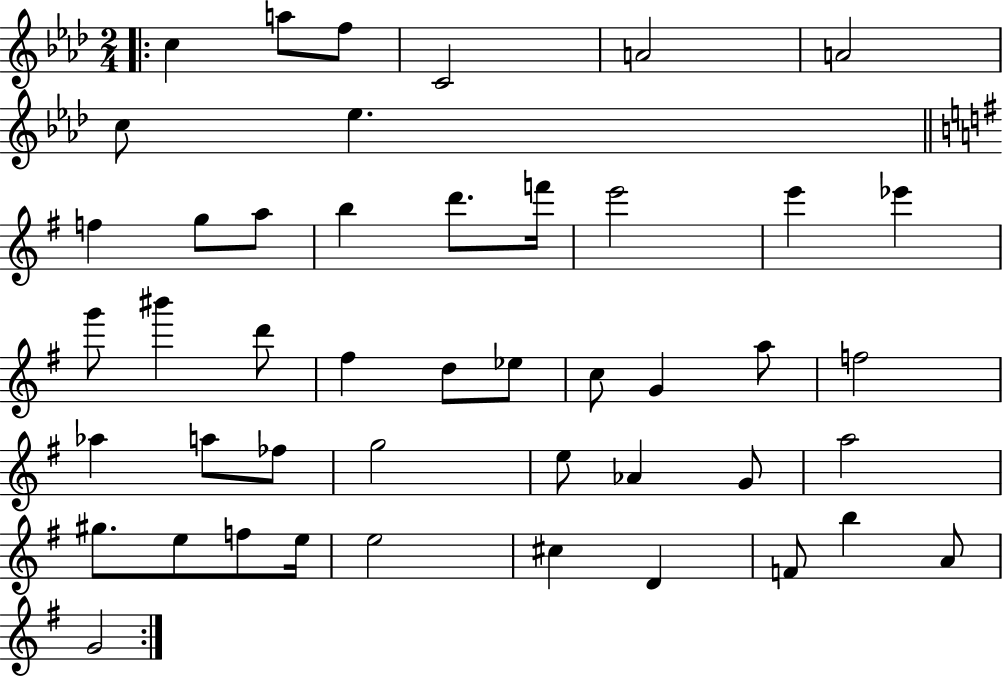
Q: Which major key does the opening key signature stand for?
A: Ab major